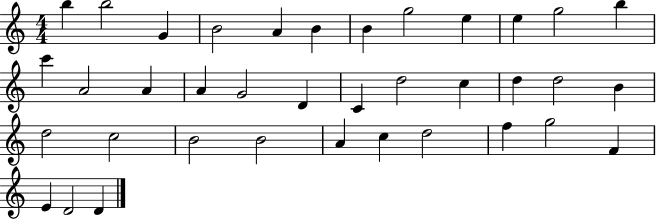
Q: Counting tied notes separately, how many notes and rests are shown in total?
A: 37